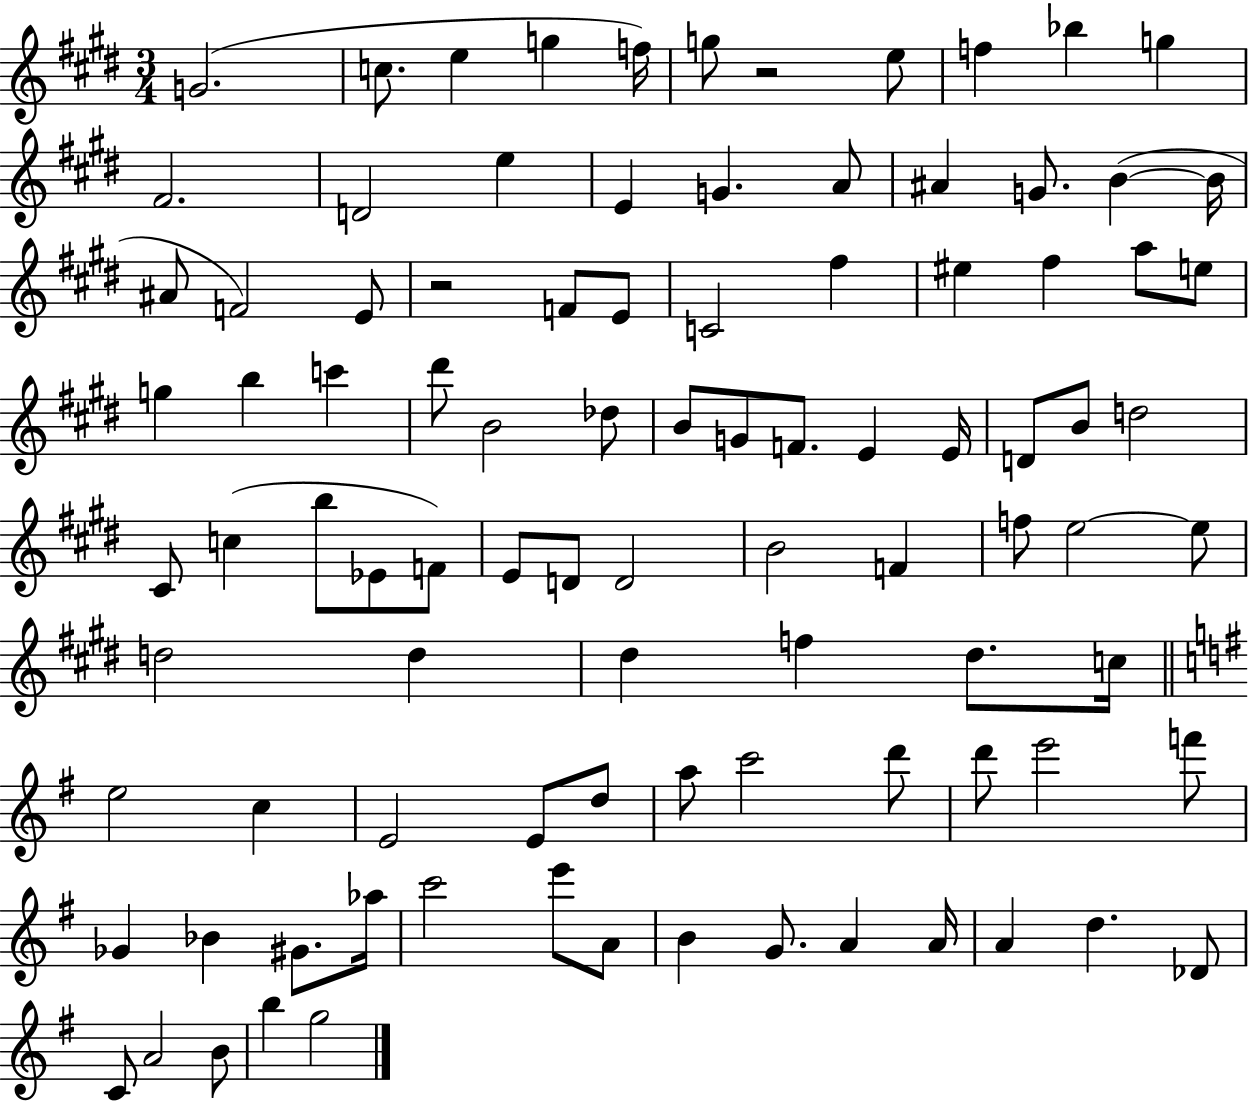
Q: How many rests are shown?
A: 2